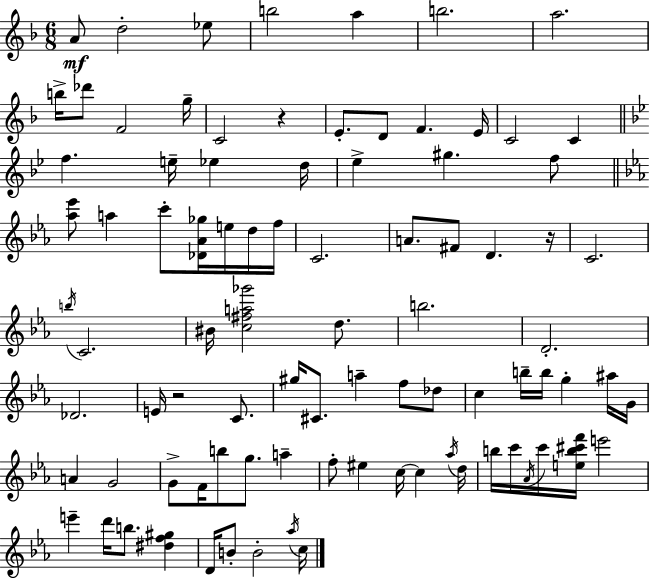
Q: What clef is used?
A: treble